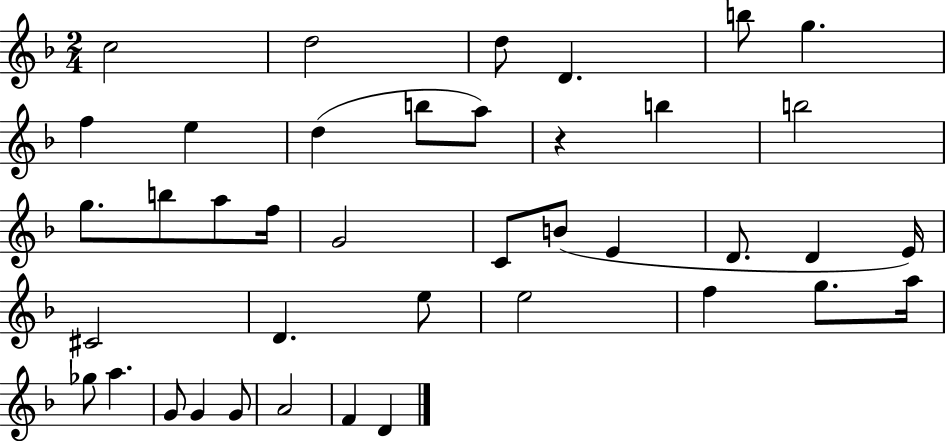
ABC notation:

X:1
T:
M:2/4
L:1/8
K:F
c4 | d4 | d D3 | =b g3 |
f2 e2 | (d2 =b a) | z2 =b2 | =b4 |
g3/2 =b a f/2 | G4 | C (=B E2 | D3/2 D2 E/2) |
^C4 | D3 e | e4 | f2 g3/2 a/2 |
_g a3 | G G2 G | A4 | F2 D2 |]